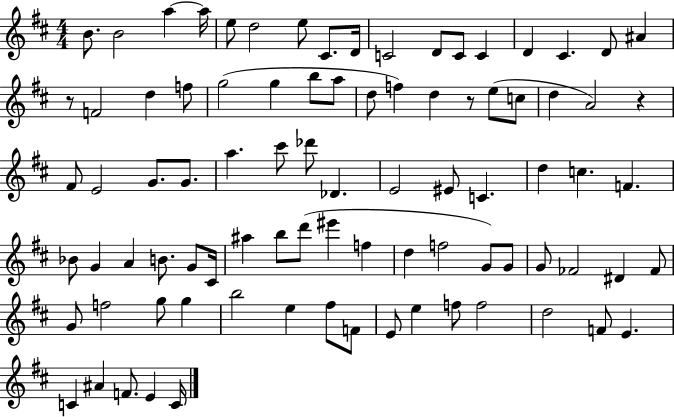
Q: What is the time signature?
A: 4/4